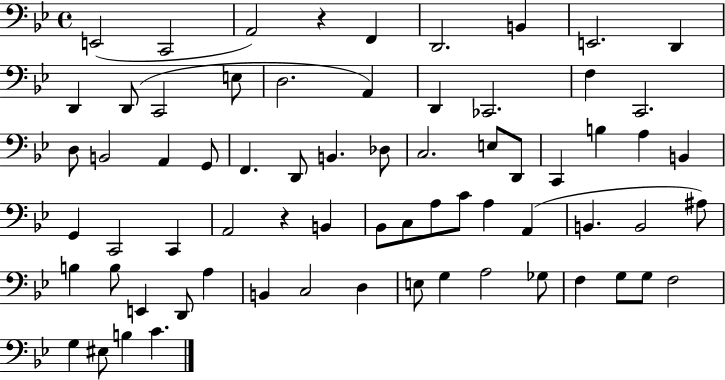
{
  \clef bass
  \time 4/4
  \defaultTimeSignature
  \key bes \major
  e,2( c,2 | a,2) r4 f,4 | d,2. b,4 | e,2. d,4 | \break d,4 d,8( c,2 e8 | d2. a,4) | d,4 ces,2. | f4 c,2. | \break d8 b,2 a,4 g,8 | f,4. d,8 b,4. des8 | c2. e8 d,8 | c,4 b4 a4 b,4 | \break g,4 c,2 c,4 | a,2 r4 b,4 | bes,8 c8 a8 c'8 a4 a,4( | b,4. b,2 ais8) | \break b4 b8 e,4 d,8 a4 | b,4 c2 d4 | e8 g4 a2 ges8 | f4 g8 g8 f2 | \break g4 eis8 b4 c'4. | \bar "|."
}